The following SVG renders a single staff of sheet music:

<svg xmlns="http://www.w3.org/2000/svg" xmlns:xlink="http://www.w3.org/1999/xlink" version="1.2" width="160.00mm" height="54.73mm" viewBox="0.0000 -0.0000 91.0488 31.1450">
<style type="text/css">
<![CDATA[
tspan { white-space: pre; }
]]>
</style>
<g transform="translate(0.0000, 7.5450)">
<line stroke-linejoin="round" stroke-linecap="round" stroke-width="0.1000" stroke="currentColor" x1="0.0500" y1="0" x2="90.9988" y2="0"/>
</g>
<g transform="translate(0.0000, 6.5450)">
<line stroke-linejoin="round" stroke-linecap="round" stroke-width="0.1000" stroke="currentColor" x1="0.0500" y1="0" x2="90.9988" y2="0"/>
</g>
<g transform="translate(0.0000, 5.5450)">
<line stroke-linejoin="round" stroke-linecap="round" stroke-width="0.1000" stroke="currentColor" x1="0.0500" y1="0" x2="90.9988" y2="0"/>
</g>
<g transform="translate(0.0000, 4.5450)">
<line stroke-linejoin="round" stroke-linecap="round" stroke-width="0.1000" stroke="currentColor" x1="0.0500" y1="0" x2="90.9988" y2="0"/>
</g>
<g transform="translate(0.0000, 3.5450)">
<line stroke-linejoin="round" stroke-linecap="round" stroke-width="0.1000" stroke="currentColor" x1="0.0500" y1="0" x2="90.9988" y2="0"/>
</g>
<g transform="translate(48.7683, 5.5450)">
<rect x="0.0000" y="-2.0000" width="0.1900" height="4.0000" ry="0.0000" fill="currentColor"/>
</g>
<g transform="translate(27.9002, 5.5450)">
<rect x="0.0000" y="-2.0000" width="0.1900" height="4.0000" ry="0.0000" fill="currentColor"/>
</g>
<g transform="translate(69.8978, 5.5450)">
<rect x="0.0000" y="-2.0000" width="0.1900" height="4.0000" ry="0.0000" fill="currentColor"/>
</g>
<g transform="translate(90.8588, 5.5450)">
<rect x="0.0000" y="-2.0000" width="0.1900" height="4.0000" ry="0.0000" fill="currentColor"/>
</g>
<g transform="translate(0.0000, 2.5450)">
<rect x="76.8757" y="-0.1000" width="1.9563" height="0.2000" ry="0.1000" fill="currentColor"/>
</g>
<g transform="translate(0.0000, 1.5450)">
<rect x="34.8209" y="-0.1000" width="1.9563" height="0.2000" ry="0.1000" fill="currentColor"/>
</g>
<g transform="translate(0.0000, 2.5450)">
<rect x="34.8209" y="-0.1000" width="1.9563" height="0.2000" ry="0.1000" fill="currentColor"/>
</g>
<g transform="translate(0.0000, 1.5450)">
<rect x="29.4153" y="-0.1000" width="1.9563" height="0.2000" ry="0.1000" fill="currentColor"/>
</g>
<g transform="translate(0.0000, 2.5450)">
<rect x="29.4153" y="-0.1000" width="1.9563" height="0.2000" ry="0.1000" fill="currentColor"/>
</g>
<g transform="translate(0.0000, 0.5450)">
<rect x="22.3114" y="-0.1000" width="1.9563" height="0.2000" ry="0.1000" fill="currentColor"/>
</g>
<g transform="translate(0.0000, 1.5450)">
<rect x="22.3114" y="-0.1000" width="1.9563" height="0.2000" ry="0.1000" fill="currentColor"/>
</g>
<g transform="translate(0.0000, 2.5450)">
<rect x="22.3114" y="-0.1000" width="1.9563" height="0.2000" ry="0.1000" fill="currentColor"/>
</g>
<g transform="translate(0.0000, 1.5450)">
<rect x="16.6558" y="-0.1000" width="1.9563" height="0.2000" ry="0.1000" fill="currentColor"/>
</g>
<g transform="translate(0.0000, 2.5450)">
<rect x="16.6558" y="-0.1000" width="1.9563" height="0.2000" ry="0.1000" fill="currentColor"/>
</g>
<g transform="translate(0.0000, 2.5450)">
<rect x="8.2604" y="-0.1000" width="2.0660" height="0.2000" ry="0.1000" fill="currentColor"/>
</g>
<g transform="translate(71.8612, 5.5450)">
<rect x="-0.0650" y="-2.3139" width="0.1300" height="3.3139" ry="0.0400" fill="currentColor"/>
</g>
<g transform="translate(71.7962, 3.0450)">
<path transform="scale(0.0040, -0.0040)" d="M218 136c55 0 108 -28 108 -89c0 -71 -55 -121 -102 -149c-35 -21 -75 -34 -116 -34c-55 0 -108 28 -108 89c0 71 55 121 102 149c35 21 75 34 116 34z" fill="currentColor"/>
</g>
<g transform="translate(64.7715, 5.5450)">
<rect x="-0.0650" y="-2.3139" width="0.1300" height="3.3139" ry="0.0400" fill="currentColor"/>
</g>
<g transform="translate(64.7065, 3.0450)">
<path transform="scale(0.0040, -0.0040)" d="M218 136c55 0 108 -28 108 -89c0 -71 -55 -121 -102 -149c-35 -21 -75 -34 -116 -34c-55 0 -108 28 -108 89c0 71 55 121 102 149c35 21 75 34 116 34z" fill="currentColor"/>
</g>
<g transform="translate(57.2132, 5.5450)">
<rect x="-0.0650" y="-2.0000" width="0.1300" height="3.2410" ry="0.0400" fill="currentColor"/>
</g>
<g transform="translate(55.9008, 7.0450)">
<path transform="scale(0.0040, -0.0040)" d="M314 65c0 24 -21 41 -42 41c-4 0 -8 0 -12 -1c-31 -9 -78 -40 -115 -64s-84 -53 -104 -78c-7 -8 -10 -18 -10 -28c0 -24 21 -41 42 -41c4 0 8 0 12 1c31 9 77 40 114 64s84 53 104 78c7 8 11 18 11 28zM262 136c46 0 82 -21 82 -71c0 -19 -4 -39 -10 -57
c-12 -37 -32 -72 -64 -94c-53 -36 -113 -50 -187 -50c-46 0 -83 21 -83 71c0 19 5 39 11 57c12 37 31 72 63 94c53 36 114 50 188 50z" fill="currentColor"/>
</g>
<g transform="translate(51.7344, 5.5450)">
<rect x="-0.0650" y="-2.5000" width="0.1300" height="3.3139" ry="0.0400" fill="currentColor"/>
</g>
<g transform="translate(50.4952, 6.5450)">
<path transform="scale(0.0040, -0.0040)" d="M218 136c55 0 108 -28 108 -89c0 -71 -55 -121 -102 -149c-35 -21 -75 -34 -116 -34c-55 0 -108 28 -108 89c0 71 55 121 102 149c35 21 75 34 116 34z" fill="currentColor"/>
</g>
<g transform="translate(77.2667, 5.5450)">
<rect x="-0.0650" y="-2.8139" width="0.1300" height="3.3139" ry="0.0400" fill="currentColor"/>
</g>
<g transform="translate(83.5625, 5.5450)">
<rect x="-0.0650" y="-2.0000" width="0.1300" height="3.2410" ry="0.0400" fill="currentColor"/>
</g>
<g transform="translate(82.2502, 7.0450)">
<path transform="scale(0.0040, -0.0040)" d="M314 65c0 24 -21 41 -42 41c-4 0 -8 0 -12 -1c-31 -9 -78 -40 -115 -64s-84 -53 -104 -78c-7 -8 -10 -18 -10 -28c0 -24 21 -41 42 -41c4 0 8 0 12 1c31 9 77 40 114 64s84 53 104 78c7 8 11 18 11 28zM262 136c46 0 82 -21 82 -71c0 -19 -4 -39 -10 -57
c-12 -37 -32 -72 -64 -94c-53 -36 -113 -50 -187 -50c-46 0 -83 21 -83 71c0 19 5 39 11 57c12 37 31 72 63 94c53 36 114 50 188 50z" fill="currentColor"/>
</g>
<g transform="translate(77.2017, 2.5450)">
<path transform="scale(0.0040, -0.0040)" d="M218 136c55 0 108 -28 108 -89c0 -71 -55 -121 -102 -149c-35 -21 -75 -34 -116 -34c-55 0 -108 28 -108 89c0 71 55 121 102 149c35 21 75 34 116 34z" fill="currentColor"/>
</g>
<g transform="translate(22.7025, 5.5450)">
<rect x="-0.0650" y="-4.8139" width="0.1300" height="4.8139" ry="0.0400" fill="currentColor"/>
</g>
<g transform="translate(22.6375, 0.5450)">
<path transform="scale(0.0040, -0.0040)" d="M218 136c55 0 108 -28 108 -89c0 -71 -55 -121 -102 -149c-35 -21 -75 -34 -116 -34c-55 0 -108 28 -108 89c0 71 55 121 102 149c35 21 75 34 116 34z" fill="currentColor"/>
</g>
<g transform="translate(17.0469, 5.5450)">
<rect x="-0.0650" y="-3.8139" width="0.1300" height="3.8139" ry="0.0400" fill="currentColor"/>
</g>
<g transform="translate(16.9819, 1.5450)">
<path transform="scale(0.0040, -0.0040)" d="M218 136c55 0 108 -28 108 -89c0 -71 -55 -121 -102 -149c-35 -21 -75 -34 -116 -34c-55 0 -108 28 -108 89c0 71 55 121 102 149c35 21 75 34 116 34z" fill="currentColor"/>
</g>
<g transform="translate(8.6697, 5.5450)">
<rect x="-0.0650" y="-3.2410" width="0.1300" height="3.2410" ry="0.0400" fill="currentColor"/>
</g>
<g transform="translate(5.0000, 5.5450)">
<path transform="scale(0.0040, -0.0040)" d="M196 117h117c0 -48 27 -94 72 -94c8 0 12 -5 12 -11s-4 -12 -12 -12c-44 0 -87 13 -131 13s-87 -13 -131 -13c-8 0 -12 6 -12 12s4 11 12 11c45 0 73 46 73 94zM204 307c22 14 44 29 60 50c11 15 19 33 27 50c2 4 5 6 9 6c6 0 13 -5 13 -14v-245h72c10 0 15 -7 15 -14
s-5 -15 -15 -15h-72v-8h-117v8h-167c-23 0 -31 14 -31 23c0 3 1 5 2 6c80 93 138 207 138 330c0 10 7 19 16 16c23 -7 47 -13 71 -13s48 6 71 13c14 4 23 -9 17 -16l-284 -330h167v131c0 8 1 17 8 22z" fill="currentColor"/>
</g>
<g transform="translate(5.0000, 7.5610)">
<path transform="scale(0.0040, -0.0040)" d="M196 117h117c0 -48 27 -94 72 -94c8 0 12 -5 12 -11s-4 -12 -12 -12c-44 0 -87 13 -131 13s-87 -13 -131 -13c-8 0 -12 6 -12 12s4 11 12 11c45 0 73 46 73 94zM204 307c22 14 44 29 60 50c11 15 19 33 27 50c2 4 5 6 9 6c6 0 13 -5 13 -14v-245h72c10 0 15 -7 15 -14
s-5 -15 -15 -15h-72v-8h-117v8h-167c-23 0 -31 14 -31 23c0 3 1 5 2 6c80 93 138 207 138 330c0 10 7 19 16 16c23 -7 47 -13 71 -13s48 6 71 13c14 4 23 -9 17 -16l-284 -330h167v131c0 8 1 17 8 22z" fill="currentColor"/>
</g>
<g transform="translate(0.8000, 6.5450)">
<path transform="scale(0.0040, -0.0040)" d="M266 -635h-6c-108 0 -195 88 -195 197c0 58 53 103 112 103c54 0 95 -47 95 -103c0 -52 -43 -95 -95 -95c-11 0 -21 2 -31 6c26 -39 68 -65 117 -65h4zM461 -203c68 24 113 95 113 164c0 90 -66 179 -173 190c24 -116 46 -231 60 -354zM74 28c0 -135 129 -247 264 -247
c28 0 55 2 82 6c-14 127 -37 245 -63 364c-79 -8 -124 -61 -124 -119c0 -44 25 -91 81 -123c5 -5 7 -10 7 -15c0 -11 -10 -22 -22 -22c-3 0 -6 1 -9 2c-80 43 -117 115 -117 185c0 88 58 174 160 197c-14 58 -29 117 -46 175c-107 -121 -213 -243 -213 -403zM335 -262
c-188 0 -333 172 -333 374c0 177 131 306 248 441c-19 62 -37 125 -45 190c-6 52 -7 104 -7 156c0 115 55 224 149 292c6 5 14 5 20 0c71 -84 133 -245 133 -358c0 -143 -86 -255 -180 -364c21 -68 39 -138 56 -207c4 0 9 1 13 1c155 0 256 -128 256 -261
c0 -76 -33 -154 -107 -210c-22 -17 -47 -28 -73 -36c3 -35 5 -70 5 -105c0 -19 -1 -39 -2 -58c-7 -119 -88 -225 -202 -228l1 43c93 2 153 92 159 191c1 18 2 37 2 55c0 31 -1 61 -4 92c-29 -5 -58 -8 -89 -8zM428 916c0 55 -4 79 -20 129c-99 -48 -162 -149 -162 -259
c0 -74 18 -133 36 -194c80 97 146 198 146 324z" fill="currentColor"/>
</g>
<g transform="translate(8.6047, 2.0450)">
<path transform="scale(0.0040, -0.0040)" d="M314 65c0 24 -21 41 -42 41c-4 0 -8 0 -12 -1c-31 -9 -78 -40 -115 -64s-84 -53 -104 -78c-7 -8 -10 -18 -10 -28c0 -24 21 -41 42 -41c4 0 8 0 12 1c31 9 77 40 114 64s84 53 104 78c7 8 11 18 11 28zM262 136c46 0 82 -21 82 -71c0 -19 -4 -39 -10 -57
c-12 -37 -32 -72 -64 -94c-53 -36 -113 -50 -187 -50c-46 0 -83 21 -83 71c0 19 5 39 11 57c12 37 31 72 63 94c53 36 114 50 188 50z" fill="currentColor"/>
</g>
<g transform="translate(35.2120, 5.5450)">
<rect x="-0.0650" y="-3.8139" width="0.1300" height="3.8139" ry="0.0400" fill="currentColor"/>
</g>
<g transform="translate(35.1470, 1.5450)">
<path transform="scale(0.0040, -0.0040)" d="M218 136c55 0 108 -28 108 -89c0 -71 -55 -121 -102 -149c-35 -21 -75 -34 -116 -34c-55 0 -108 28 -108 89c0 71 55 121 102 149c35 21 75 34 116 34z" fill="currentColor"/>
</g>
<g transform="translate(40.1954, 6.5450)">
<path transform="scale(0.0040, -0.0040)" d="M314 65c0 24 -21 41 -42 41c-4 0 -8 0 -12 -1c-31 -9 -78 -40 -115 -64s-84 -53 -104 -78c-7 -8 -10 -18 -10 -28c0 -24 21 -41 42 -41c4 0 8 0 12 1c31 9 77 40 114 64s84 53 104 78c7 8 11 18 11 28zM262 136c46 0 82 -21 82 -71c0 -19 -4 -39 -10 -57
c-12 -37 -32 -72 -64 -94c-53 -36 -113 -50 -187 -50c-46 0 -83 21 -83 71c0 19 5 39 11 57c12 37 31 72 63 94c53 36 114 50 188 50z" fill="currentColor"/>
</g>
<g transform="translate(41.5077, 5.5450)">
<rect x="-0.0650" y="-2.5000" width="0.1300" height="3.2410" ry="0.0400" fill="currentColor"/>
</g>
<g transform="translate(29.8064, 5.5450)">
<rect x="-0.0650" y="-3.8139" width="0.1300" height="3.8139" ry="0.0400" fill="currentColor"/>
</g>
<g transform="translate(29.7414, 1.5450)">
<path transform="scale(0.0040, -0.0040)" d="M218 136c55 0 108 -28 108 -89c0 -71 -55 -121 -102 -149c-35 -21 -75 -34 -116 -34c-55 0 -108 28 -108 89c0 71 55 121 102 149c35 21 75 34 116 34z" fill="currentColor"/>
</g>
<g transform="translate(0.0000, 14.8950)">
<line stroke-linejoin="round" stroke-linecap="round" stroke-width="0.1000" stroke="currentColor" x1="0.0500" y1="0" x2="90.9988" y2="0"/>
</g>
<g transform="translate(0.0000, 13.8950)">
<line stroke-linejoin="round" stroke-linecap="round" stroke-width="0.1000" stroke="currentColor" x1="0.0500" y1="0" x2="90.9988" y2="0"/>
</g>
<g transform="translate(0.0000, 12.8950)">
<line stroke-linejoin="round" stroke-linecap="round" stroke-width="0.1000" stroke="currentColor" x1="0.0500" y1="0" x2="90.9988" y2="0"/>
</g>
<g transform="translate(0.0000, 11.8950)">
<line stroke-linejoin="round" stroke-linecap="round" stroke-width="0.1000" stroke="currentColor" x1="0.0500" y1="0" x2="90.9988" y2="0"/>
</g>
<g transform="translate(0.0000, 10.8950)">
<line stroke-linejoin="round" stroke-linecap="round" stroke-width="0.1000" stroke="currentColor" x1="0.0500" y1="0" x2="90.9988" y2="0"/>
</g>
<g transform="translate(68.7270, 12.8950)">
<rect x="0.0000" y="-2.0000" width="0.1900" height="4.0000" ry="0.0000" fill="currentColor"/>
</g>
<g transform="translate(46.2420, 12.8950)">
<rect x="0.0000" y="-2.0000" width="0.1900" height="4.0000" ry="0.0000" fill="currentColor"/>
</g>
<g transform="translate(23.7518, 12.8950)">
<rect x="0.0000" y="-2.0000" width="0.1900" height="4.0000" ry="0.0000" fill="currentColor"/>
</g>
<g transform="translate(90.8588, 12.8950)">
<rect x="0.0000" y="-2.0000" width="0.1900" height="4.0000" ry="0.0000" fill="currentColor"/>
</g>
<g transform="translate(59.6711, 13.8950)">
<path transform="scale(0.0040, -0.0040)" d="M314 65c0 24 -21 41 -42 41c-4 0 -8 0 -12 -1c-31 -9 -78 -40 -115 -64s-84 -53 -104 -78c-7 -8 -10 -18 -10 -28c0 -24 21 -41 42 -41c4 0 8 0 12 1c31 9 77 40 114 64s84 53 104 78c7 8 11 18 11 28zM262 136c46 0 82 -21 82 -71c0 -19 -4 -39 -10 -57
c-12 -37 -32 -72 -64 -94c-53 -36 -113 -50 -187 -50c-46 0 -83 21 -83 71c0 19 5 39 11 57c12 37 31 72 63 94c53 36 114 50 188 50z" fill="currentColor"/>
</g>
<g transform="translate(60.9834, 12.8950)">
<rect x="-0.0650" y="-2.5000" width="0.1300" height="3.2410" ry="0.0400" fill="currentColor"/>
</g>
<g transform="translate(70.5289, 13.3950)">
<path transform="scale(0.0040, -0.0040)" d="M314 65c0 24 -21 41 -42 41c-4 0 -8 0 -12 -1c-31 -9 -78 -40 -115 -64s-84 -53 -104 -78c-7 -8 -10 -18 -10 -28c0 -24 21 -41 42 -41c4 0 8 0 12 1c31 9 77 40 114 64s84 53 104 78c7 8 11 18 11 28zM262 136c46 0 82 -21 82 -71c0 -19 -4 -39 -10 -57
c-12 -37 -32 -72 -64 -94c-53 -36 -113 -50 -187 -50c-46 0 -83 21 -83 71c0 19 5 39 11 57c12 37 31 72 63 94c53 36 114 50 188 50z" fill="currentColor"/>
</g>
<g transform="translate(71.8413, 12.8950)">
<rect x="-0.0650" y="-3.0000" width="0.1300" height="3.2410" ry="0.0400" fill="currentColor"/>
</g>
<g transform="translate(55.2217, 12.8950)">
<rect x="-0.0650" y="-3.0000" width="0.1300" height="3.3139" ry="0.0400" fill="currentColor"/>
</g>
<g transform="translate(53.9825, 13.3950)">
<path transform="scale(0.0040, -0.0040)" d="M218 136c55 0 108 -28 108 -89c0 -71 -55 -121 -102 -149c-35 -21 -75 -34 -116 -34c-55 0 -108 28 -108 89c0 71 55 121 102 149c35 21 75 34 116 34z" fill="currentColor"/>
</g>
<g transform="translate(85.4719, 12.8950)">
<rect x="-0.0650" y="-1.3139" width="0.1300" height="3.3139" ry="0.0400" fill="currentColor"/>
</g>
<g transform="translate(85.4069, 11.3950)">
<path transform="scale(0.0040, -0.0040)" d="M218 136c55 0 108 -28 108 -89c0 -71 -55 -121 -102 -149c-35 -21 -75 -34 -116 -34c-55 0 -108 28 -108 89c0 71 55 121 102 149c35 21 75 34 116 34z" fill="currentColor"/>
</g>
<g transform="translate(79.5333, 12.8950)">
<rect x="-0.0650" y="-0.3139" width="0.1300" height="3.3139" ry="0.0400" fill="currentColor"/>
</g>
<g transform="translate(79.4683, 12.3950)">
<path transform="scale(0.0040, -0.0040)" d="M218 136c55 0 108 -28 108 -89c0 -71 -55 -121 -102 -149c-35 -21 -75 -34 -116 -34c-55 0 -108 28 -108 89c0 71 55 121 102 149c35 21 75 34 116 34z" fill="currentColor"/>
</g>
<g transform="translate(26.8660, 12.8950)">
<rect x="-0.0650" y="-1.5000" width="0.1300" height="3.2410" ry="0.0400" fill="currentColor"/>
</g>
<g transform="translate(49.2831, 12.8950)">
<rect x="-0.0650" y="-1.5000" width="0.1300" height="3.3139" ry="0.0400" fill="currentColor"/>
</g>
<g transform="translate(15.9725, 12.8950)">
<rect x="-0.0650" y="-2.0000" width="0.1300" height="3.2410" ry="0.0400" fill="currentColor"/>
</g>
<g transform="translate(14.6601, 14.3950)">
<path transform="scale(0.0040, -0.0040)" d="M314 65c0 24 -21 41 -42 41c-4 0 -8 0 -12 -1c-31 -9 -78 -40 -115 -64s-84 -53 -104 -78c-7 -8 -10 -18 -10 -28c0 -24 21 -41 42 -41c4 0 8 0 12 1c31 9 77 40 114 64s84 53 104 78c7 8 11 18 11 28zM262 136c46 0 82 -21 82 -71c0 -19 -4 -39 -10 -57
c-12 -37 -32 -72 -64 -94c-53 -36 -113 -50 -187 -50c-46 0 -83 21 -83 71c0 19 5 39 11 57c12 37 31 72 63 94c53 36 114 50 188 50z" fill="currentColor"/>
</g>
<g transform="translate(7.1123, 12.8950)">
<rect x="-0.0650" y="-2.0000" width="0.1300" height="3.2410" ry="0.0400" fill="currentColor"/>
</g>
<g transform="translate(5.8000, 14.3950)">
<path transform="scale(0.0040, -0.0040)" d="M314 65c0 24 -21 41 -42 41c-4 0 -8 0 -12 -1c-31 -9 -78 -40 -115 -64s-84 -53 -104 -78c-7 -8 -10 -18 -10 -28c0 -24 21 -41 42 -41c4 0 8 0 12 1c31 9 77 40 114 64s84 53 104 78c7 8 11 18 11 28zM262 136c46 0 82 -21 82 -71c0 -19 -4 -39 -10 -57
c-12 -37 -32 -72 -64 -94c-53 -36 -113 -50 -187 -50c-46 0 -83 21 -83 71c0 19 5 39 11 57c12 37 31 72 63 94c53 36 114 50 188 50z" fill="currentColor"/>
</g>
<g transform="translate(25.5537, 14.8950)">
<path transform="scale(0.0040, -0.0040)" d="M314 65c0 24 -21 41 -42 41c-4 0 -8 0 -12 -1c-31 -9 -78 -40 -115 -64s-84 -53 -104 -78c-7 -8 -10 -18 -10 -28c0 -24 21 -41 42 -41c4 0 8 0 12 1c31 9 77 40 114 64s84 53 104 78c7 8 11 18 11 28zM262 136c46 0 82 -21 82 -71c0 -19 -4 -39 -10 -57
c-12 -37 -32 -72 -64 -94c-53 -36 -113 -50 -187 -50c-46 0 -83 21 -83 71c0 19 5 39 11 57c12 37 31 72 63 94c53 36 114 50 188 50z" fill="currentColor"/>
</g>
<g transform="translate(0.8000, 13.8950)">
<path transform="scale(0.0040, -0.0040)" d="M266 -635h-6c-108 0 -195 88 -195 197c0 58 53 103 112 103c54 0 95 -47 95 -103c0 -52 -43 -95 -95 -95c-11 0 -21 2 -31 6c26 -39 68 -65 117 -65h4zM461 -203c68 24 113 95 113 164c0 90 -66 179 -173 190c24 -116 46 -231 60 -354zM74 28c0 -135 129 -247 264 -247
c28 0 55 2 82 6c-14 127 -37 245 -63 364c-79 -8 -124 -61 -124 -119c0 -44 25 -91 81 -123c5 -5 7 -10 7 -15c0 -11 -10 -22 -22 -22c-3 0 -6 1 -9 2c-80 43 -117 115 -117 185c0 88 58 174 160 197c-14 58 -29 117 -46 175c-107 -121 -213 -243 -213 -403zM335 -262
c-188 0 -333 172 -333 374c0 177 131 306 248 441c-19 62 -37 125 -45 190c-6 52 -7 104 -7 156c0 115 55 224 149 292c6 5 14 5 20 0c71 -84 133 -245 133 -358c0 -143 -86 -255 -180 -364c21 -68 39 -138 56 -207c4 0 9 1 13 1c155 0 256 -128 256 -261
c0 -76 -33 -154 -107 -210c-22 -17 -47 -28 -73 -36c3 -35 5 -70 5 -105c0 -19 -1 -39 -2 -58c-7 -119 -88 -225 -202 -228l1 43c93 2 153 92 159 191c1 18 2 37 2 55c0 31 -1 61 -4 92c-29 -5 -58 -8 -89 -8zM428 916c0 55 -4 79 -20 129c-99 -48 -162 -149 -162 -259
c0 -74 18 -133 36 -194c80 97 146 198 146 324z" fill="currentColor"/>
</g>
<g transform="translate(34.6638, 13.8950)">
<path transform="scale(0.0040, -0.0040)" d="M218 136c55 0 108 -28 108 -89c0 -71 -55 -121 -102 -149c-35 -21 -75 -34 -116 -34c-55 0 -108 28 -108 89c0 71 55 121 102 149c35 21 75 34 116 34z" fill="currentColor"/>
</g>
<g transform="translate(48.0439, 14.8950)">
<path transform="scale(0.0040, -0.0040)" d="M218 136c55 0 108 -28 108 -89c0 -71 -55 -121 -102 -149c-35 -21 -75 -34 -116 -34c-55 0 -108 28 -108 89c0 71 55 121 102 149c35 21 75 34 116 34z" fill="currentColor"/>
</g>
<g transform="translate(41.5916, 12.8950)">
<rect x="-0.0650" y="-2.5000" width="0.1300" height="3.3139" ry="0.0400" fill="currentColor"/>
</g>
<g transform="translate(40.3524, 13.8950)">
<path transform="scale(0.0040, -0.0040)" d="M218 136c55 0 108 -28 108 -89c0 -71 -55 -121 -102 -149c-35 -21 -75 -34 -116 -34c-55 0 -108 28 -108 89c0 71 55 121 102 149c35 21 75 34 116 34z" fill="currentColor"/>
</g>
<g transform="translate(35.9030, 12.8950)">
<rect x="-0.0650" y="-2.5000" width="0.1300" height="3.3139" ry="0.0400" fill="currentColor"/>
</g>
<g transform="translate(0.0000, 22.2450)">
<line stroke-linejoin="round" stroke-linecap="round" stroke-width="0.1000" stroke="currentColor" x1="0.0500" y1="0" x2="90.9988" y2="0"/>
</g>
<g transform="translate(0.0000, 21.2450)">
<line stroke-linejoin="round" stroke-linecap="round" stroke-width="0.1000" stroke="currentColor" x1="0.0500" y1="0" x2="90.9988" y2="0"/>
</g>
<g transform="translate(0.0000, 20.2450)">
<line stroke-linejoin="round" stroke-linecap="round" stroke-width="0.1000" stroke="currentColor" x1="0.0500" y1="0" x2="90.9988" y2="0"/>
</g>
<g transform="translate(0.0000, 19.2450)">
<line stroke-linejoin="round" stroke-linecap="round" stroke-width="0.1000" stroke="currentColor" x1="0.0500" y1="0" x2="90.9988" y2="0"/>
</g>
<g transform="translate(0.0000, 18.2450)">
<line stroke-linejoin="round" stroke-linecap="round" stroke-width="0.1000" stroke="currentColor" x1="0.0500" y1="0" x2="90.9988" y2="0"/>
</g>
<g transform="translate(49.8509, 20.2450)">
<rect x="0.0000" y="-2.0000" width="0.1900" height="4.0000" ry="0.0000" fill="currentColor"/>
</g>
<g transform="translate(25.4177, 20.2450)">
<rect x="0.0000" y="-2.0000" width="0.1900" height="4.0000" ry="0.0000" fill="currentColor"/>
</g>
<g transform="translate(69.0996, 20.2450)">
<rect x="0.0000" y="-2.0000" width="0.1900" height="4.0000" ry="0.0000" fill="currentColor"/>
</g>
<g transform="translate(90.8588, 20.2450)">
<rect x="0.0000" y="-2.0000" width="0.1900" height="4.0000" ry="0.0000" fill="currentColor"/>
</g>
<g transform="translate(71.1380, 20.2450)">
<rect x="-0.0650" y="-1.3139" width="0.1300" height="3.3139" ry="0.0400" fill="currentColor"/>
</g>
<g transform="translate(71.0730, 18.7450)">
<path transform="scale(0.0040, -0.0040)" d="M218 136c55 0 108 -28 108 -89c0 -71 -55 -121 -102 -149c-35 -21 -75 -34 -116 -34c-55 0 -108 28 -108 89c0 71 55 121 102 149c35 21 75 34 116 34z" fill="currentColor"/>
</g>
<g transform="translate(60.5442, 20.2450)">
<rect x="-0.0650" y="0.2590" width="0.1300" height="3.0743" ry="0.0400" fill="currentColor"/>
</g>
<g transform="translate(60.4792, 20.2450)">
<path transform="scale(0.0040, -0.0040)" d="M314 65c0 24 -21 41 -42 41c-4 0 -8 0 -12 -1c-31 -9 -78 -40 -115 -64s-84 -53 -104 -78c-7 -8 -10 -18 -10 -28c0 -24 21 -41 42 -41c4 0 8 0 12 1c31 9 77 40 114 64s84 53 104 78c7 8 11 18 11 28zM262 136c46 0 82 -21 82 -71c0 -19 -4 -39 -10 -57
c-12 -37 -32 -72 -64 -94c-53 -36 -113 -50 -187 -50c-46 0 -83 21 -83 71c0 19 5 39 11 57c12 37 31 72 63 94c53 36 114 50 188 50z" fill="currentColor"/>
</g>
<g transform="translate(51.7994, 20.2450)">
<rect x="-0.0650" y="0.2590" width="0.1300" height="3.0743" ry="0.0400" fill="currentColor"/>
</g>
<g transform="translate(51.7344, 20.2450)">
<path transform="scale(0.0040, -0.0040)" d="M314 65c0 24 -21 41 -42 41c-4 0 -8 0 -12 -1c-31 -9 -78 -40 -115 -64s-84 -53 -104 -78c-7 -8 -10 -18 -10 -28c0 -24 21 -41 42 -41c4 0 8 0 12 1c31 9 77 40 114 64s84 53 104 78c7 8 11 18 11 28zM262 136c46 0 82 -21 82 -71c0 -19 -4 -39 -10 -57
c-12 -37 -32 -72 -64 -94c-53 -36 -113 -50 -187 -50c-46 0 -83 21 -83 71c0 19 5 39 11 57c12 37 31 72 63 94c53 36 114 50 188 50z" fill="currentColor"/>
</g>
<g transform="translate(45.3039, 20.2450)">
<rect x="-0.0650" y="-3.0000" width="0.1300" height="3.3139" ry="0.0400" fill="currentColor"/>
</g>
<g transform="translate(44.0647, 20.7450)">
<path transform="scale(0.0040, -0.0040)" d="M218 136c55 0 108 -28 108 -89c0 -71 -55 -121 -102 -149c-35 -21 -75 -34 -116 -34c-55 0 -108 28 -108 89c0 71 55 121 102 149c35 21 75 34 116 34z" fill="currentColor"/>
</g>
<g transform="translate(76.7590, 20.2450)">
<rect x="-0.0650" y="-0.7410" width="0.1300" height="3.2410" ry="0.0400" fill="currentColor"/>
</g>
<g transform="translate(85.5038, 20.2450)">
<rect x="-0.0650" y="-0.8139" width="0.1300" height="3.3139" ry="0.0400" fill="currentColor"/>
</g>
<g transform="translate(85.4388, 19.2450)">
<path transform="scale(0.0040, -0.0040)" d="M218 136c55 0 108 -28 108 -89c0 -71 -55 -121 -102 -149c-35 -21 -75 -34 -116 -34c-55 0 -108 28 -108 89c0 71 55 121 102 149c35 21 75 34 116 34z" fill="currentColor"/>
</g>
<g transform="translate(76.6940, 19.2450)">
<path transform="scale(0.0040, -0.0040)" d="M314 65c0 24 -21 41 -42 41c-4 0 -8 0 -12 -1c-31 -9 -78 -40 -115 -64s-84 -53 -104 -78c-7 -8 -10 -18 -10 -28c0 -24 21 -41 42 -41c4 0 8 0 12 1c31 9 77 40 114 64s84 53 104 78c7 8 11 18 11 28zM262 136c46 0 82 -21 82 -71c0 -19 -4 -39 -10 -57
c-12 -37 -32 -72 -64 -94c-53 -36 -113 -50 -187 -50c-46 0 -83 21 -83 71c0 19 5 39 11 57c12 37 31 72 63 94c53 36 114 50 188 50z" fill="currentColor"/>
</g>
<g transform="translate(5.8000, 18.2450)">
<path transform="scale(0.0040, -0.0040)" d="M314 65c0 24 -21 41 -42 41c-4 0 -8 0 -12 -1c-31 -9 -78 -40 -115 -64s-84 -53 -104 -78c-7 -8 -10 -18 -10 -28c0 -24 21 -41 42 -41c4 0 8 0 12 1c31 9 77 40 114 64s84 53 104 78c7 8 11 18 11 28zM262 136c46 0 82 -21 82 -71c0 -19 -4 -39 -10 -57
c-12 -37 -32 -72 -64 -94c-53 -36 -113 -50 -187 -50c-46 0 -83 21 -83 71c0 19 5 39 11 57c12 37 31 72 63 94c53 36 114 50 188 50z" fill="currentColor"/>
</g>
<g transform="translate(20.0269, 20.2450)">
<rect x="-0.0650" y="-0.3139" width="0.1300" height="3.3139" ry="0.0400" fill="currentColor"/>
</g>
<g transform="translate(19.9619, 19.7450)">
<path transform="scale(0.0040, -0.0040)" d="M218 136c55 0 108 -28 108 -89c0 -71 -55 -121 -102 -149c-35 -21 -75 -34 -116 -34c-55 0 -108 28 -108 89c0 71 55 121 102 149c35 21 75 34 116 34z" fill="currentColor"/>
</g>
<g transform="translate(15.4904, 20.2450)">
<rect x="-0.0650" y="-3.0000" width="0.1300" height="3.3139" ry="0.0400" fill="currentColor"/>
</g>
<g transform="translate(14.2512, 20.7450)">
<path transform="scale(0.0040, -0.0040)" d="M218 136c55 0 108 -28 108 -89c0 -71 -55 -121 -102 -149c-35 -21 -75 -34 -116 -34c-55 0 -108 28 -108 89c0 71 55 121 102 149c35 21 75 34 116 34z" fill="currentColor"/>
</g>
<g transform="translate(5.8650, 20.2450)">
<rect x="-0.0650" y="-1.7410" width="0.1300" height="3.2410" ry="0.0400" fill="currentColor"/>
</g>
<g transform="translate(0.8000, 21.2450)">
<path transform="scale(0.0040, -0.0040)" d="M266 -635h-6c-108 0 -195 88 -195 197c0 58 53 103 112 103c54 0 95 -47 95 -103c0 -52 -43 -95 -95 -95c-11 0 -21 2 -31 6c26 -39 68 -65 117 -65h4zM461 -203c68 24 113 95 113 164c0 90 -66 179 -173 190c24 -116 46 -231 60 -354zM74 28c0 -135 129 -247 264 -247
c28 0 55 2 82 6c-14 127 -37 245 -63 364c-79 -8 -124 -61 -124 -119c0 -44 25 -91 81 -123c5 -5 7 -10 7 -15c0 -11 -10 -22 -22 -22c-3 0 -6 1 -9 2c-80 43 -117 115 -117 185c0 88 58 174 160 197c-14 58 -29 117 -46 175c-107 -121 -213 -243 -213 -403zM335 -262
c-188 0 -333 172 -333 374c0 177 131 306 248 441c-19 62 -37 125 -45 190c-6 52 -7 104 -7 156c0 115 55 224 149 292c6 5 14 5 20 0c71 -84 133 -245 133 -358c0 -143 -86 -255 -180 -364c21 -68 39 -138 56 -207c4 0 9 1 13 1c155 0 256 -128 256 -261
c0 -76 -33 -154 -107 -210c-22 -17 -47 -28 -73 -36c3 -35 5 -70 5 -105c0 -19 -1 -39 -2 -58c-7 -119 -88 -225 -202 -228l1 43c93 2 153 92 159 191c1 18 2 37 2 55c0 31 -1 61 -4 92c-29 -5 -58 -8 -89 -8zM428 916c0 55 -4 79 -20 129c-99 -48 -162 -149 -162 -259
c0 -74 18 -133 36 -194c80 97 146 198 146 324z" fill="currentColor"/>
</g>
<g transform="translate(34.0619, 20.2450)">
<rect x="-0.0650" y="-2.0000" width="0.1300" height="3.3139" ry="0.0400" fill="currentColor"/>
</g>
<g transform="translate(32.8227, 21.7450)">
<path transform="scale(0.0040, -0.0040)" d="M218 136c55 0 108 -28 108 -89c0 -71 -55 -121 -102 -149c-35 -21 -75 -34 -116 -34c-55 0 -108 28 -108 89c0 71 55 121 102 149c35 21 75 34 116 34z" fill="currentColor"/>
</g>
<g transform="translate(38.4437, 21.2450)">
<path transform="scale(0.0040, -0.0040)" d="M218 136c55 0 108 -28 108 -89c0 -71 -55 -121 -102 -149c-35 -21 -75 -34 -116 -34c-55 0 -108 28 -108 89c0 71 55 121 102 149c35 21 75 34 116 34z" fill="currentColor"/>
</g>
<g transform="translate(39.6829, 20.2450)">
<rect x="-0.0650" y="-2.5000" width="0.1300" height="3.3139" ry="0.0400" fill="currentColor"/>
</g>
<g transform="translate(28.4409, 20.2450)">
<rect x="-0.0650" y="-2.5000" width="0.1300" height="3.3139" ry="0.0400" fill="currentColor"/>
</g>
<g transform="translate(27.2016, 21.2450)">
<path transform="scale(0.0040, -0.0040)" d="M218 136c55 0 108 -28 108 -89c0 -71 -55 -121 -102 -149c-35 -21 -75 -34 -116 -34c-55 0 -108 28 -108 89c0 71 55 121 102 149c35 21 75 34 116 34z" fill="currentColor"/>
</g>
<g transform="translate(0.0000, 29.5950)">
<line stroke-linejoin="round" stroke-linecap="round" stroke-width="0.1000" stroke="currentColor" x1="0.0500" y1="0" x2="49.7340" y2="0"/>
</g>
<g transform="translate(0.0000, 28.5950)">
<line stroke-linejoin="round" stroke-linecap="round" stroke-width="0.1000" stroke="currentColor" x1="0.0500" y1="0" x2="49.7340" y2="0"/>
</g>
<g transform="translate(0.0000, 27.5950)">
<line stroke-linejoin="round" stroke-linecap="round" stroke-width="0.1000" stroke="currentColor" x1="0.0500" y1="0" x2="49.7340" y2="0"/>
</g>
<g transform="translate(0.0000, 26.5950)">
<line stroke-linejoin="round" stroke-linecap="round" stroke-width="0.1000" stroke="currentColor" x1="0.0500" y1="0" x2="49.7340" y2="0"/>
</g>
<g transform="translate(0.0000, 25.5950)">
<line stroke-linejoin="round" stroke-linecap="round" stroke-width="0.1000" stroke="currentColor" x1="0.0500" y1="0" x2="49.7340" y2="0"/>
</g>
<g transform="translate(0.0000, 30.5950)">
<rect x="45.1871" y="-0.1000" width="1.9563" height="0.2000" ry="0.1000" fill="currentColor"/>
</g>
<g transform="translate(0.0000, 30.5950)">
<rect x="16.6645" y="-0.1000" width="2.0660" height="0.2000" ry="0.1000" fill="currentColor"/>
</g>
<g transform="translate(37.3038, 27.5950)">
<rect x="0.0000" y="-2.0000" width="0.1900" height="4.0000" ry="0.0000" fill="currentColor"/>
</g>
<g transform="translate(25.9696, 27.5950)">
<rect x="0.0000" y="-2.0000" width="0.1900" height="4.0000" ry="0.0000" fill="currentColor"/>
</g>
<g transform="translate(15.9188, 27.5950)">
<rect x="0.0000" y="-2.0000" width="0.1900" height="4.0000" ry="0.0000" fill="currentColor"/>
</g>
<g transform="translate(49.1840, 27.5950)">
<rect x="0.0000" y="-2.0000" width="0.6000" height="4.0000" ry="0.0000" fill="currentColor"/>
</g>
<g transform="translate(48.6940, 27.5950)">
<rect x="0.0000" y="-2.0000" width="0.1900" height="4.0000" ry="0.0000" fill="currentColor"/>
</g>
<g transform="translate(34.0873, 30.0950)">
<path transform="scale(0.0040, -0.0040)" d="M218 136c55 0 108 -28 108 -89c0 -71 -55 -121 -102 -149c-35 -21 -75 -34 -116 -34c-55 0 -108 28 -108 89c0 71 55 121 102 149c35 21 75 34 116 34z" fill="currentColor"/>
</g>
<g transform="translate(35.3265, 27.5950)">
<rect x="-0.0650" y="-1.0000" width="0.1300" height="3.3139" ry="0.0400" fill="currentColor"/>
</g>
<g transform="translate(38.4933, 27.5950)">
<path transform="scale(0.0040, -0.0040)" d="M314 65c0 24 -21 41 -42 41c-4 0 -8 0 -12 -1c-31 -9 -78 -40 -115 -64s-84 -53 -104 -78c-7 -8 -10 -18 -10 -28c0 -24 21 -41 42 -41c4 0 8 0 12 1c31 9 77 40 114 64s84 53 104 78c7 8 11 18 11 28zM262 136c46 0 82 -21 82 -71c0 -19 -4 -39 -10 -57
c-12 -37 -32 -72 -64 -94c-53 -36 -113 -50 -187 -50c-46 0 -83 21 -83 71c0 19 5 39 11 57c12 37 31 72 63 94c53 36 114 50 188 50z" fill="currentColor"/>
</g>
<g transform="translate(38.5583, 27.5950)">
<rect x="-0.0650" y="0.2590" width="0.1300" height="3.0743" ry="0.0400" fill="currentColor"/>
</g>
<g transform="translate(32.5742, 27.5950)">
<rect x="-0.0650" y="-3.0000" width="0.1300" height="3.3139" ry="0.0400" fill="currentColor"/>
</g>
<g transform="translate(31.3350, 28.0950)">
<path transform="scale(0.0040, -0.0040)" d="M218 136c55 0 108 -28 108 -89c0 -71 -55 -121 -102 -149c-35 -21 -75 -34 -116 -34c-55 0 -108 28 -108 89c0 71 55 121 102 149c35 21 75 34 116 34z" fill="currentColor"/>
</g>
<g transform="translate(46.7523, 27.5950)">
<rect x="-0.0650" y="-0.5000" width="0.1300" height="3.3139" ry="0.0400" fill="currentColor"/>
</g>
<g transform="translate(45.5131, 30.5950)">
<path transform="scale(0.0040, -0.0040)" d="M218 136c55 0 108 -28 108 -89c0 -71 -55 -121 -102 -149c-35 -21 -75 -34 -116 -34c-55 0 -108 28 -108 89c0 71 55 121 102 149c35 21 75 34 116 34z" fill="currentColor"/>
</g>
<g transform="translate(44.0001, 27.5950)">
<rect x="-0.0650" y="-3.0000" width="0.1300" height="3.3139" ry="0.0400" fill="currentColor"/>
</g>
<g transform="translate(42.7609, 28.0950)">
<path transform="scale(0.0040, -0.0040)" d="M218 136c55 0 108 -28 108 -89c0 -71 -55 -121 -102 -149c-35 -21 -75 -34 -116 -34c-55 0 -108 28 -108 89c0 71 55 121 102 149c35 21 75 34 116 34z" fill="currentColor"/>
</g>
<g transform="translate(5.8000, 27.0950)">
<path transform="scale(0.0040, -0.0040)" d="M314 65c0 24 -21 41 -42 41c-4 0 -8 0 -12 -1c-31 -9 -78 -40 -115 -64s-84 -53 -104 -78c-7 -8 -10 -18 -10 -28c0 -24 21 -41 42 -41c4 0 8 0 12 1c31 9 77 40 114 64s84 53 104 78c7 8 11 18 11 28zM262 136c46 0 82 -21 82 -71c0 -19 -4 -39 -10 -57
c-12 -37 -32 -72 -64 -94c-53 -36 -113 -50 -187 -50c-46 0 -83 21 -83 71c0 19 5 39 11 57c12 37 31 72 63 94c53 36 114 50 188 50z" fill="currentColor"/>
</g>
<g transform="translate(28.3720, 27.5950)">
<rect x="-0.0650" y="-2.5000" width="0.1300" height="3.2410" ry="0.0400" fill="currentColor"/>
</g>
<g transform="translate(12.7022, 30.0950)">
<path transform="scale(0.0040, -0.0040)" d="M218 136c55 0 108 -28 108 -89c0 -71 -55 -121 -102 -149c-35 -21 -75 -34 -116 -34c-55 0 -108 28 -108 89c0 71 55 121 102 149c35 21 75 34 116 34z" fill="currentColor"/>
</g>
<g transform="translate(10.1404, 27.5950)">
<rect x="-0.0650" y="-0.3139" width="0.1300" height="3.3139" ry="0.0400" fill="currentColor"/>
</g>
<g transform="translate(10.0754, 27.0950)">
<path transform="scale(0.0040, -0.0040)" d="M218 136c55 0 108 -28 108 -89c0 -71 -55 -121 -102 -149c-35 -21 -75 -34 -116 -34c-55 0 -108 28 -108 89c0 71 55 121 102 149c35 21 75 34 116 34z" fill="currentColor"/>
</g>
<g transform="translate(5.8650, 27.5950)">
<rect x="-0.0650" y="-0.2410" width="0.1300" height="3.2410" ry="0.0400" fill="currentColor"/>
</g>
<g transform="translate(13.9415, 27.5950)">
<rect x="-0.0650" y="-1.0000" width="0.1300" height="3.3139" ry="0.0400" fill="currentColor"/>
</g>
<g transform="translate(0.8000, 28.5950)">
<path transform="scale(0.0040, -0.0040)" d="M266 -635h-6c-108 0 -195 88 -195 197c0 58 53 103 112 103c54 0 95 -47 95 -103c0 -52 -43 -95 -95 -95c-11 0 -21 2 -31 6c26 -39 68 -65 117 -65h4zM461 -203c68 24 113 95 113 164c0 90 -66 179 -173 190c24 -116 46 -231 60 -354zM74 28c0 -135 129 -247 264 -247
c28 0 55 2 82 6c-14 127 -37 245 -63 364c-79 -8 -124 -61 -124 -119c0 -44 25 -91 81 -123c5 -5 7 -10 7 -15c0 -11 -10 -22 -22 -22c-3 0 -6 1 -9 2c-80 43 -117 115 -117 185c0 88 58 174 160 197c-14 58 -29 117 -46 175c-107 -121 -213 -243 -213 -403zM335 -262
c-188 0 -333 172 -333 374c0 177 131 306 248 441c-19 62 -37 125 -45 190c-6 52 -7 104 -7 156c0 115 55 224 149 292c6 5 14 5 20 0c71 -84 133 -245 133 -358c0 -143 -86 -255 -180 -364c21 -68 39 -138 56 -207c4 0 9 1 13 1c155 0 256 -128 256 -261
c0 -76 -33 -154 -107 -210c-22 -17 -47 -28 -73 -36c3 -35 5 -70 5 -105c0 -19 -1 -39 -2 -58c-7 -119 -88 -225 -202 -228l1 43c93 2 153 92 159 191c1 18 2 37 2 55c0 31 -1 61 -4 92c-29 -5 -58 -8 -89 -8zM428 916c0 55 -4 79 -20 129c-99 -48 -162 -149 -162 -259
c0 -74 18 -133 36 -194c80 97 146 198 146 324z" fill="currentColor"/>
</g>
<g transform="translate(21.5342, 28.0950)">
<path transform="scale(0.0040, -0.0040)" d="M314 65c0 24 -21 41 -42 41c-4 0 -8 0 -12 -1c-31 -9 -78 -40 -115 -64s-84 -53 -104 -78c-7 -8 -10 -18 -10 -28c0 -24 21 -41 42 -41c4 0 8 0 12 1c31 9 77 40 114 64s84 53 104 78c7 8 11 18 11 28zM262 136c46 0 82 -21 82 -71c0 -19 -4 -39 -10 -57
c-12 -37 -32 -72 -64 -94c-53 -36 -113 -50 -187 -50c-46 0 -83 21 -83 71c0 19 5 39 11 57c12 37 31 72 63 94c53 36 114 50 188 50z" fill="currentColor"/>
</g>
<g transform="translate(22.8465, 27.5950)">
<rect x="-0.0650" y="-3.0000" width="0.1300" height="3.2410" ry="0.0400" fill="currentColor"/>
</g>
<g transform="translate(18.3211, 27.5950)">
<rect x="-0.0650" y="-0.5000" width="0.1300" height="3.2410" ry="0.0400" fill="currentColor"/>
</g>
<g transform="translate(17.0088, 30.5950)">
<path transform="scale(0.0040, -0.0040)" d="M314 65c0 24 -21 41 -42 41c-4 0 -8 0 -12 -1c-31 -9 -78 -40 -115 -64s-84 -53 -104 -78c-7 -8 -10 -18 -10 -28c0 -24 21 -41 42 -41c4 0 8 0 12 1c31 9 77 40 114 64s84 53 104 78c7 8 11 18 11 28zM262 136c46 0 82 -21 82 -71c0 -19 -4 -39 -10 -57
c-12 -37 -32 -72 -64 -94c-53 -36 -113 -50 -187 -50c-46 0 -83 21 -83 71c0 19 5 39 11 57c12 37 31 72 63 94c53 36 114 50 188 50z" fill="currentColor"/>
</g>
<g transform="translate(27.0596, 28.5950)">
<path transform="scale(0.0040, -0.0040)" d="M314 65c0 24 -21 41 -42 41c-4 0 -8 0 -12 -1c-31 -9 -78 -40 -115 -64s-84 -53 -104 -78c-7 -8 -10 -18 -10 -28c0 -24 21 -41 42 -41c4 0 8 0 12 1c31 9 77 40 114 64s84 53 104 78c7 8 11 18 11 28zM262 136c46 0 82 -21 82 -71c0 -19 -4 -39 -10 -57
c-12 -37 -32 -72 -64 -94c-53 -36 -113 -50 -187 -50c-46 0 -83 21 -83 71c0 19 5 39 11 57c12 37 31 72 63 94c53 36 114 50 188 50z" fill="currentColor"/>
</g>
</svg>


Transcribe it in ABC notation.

X:1
T:
M:4/4
L:1/8
K:C
b4 c'2 e'2 | c'2 c'2 G4 | G2 F4 g2 | g2 a2 F4 |
F4 F4 | E4 G2 G2 | E2 A2 G4 | A4 c2 e2 |
f4 A2 c2 | G2 F2 G2 A2 | B4 B4 | e2 d4 d2 |
c4 c2 D2 | C4 A4 | G4 A2 D2 | B4 A2 C2 |]